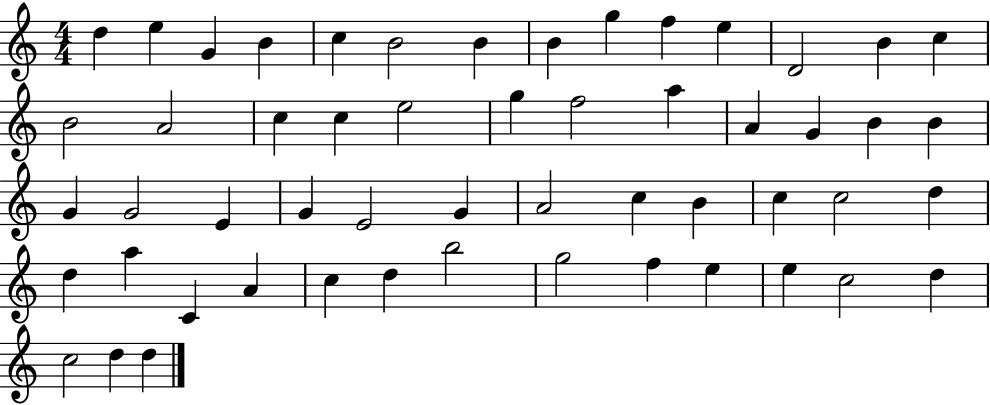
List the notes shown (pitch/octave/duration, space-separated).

D5/q E5/q G4/q B4/q C5/q B4/h B4/q B4/q G5/q F5/q E5/q D4/h B4/q C5/q B4/h A4/h C5/q C5/q E5/h G5/q F5/h A5/q A4/q G4/q B4/q B4/q G4/q G4/h E4/q G4/q E4/h G4/q A4/h C5/q B4/q C5/q C5/h D5/q D5/q A5/q C4/q A4/q C5/q D5/q B5/h G5/h F5/q E5/q E5/q C5/h D5/q C5/h D5/q D5/q